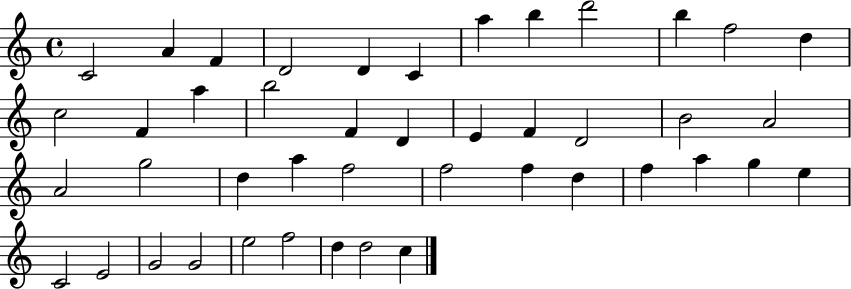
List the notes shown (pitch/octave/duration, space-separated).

C4/h A4/q F4/q D4/h D4/q C4/q A5/q B5/q D6/h B5/q F5/h D5/q C5/h F4/q A5/q B5/h F4/q D4/q E4/q F4/q D4/h B4/h A4/h A4/h G5/h D5/q A5/q F5/h F5/h F5/q D5/q F5/q A5/q G5/q E5/q C4/h E4/h G4/h G4/h E5/h F5/h D5/q D5/h C5/q